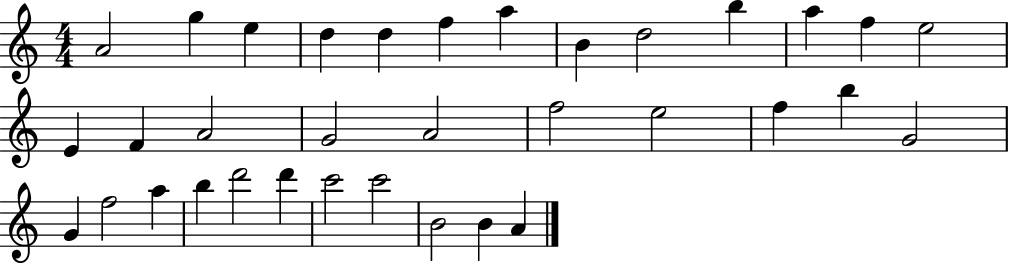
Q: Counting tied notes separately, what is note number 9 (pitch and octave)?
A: D5